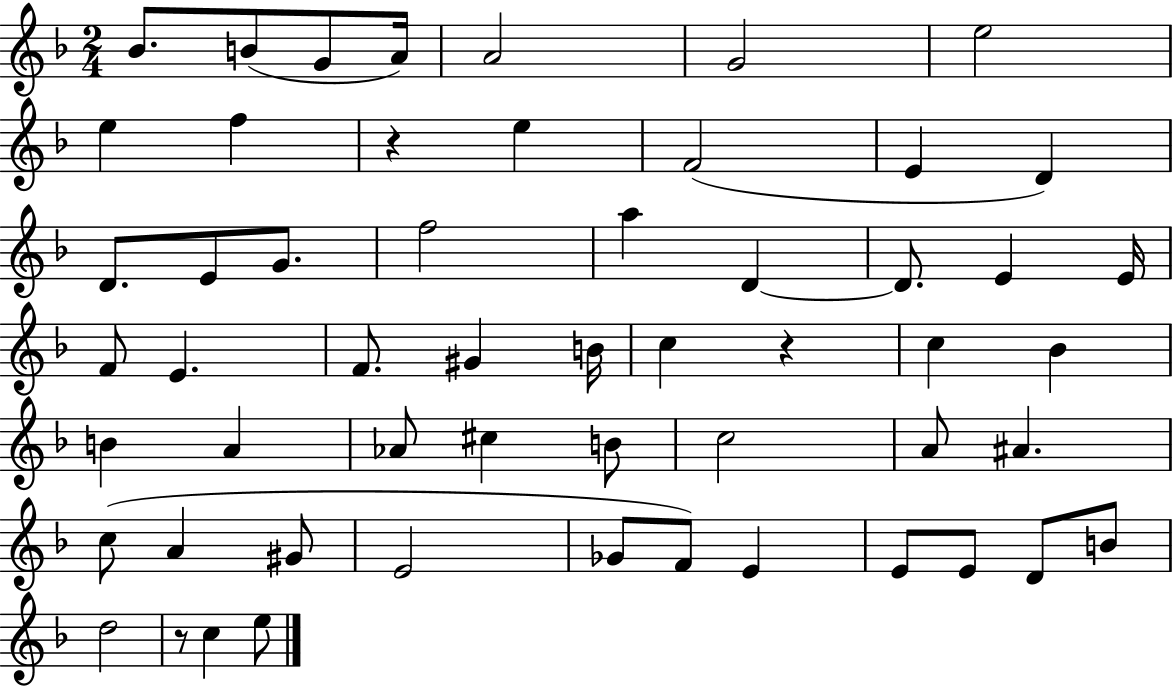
Bb4/e. B4/e G4/e A4/s A4/h G4/h E5/h E5/q F5/q R/q E5/q F4/h E4/q D4/q D4/e. E4/e G4/e. F5/h A5/q D4/q D4/e. E4/q E4/s F4/e E4/q. F4/e. G#4/q B4/s C5/q R/q C5/q Bb4/q B4/q A4/q Ab4/e C#5/q B4/e C5/h A4/e A#4/q. C5/e A4/q G#4/e E4/h Gb4/e F4/e E4/q E4/e E4/e D4/e B4/e D5/h R/e C5/q E5/e